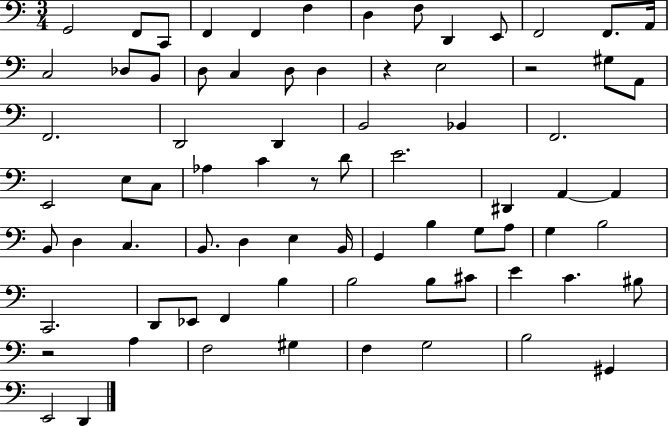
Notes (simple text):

G2/h F2/e C2/e F2/q F2/q F3/q D3/q F3/e D2/q E2/e F2/h F2/e. A2/s C3/h Db3/e B2/e D3/e C3/q D3/e D3/q R/q E3/h R/h G#3/e A2/e F2/h. D2/h D2/q B2/h Bb2/q F2/h. E2/h E3/e C3/e Ab3/q C4/q R/e D4/e E4/h. D#2/q A2/q A2/q B2/e D3/q C3/q. B2/e. D3/q E3/q B2/s G2/q B3/q G3/e A3/e G3/q B3/h C2/h. D2/e Eb2/e F2/q B3/q B3/h B3/e C#4/e E4/q C4/q. B#3/e R/h A3/q F3/h G#3/q F3/q G3/h B3/h G#2/q E2/h D2/q